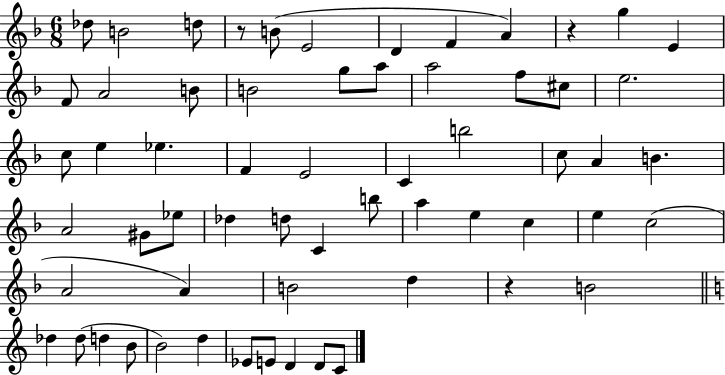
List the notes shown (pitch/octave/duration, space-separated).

Db5/e B4/h D5/e R/e B4/e E4/h D4/q F4/q A4/q R/q G5/q E4/q F4/e A4/h B4/e B4/h G5/e A5/e A5/h F5/e C#5/e E5/h. C5/e E5/q Eb5/q. F4/q E4/h C4/q B5/h C5/e A4/q B4/q. A4/h G#4/e Eb5/e Db5/q D5/e C4/q B5/e A5/q E5/q C5/q E5/q C5/h A4/h A4/q B4/h D5/q R/q B4/h Db5/q Db5/e D5/q B4/e B4/h D5/q Eb4/e E4/e D4/q D4/e C4/e